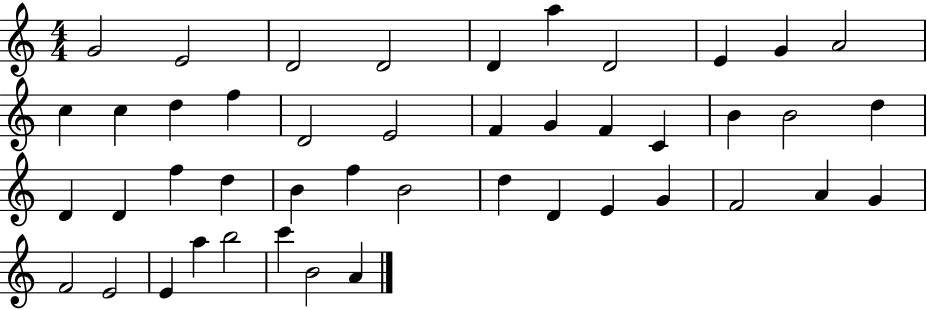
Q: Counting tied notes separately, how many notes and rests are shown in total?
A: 45